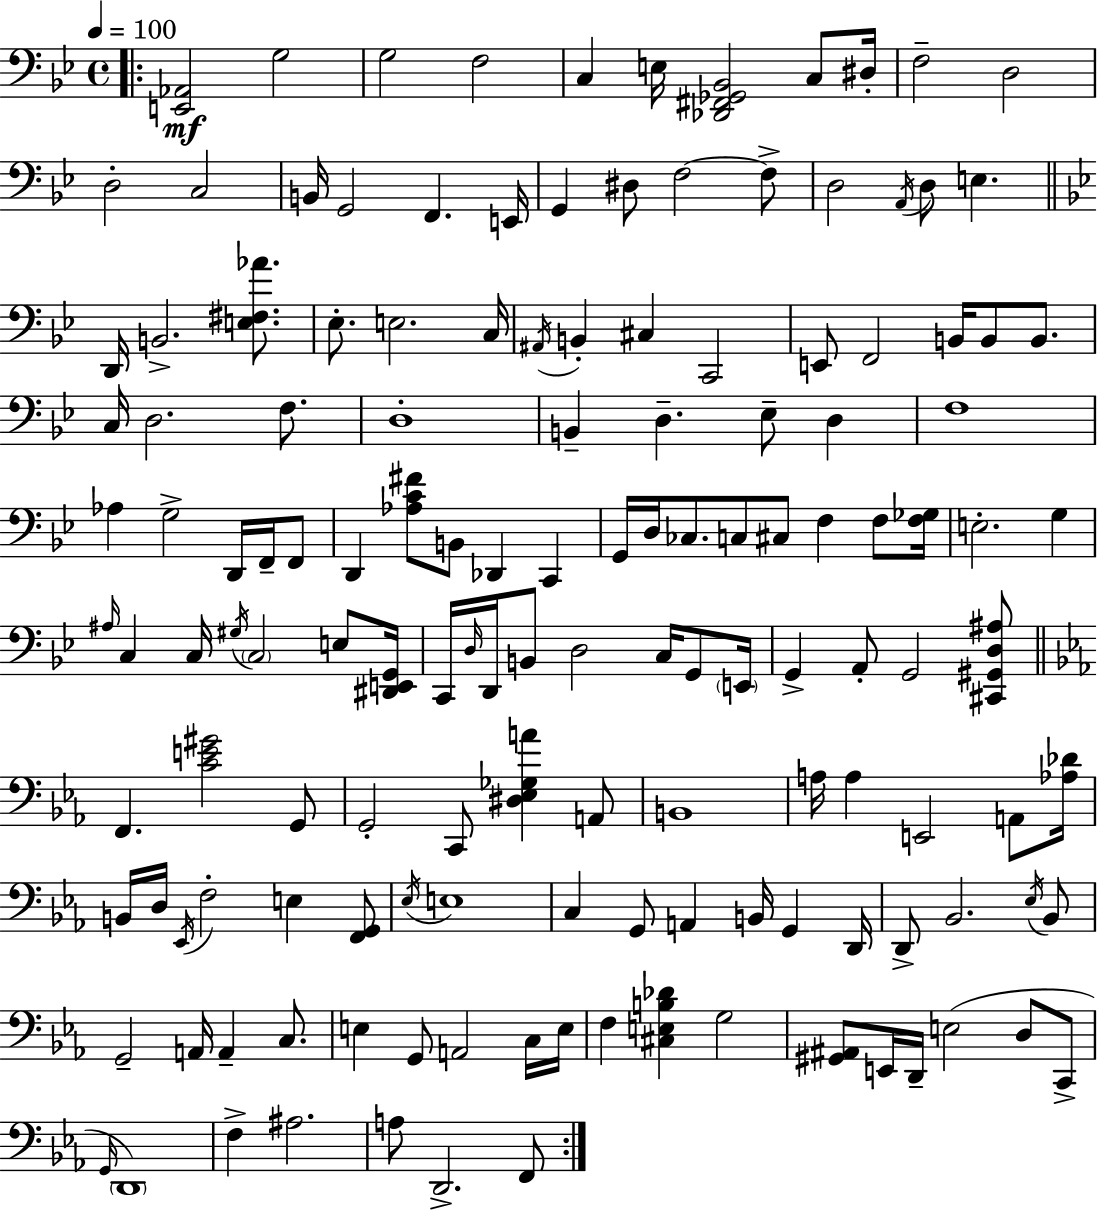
{
  \clef bass
  \time 4/4
  \defaultTimeSignature
  \key bes \major
  \tempo 4 = 100
  \repeat volta 2 { \bar ".|:" <e, aes,>2\mf g2 | g2 f2 | c4 e16 <des, fis, ges, bes,>2 c8 dis16-. | f2-- d2 | \break d2-. c2 | b,16 g,2 f,4. e,16 | g,4 dis8 f2~ f8-> | d2 \acciaccatura { a,16 } d8 e4. | \break \bar "||" \break \key bes \major d,16 b,2.-> <e fis aes'>8. | ees8.-. e2. c16 | \acciaccatura { ais,16 } b,4-. cis4 c,2 | e,8 f,2 b,16 b,8 b,8. | \break c16 d2. f8. | d1-. | b,4-- d4.-- ees8-- d4 | f1 | \break aes4 g2-> d,16 f,16-- f,8 | d,4 <aes c' fis'>8 b,8 des,4 c,4 | g,16 d16 ces8. c8 cis8 f4 f8 <f ges>16 | e2.-. g4 | \break \grace { ais16 } c4 c16 \acciaccatura { gis16 } \parenthesize c2 e8 <dis, e, g,>16 | c,16 \grace { d16 } d,16 b,8 d2 c16 g,8 \parenthesize e,16 | g,4-> a,8-. g,2 <cis, gis, d ais>8 | \bar "||" \break \key ees \major f,4. <c' e' gis'>2 g,8 | g,2-. c,8 <dis ees ges a'>4 a,8 | b,1 | a16 a4 e,2 a,8 <aes des'>16 | \break b,16 d16 \acciaccatura { ees,16 } f2-. e4 <f, g,>8 | \acciaccatura { ees16 } e1 | c4 g,8 a,4 b,16 g,4 d,16 | d,8-> bes,2. \acciaccatura { ees16 } bes,8 | \break g,2-- a,16 a,4-- c8. | e4 g,8 a,2 c16 e16 | f4 <cis e b des'>4 g2 | <gis, ais,>8 e,16 d,16-- e2( d8 c,8-> | \break \grace { g,16 } \parenthesize d,1) | f4-> ais2. | a8 d,2.-> f,8 | }
}